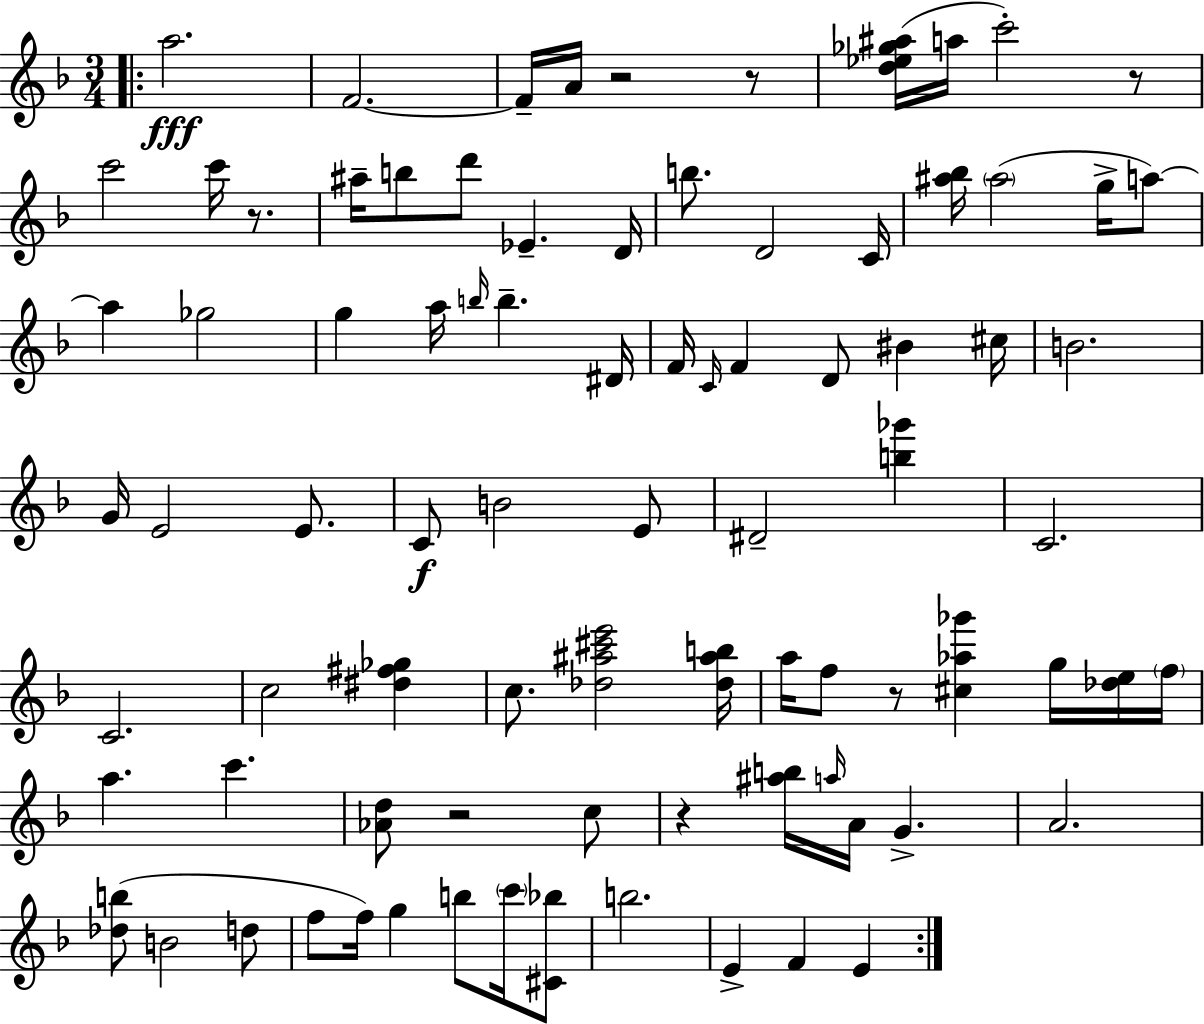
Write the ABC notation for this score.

X:1
T:
M:3/4
L:1/8
K:Dm
|: !fff!a6 | F6- | !tenuto!F/2 A/2 z4 z | ([d_e_g^a]/2 =a/2 .c'4) z |
c'4 c'/2 z3/2 | !tenuto!^a/2 =b d' !tenuto!_E3 D/2 | =b3/2 D4 C/2 | [^ab]/2 (^a4 !accent!g/2 =a-) |
a2 _g4 | g2 a/2 {=b/2} !tenuto!=b3 ^D/2 | F/2 {C/2} F2 D ^B2 ^c/2 | =B6 |
G/2 E4 E3/2 | !f!C =B4 E | !tenuto!^D4 [=b_g']2 | C6 |
C6 | c4 [^d^f_g]2 | c3/2 [_d^a^c'e']4 [_d^a=b]/2 | a/2 f z [^c_a_g']2 =g/2 [_de]/2 f/2 |
a3 c'3 | [_Ad] z4 c | z2 [^a=b]/2 {=a/2} =A/2 !accent!G3 | A6 |
([_d=b] =B4 =d | f f/2) g2 =b c'/2 [^C_b] | =b6 | !accent!E2 F2 E2 :|